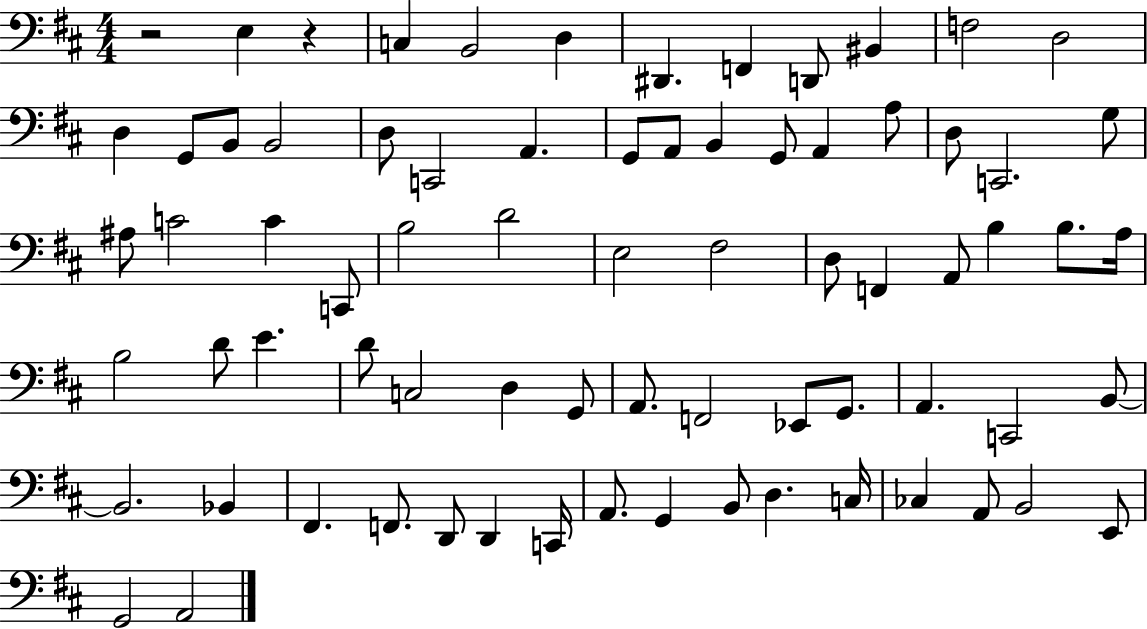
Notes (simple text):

R/h E3/q R/q C3/q B2/h D3/q D#2/q. F2/q D2/e B#2/q F3/h D3/h D3/q G2/e B2/e B2/h D3/e C2/h A2/q. G2/e A2/e B2/q G2/e A2/q A3/e D3/e C2/h. G3/e A#3/e C4/h C4/q C2/e B3/h D4/h E3/h F#3/h D3/e F2/q A2/e B3/q B3/e. A3/s B3/h D4/e E4/q. D4/e C3/h D3/q G2/e A2/e. F2/h Eb2/e G2/e. A2/q. C2/h B2/e B2/h. Bb2/q F#2/q. F2/e. D2/e D2/q C2/s A2/e. G2/q B2/e D3/q. C3/s Cb3/q A2/e B2/h E2/e G2/h A2/h